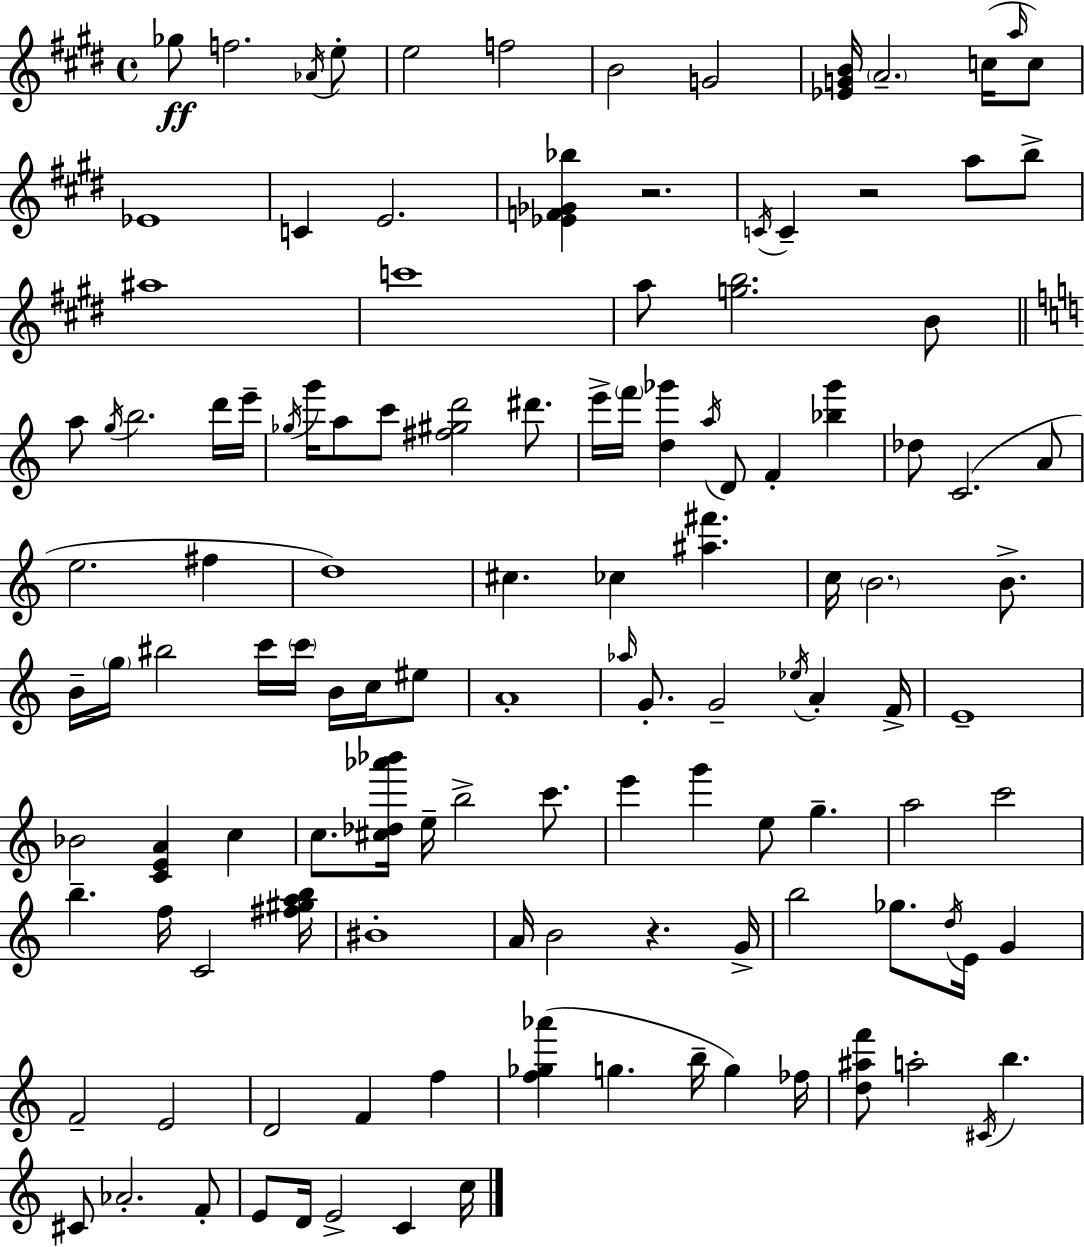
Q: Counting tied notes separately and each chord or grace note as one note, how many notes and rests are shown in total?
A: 124